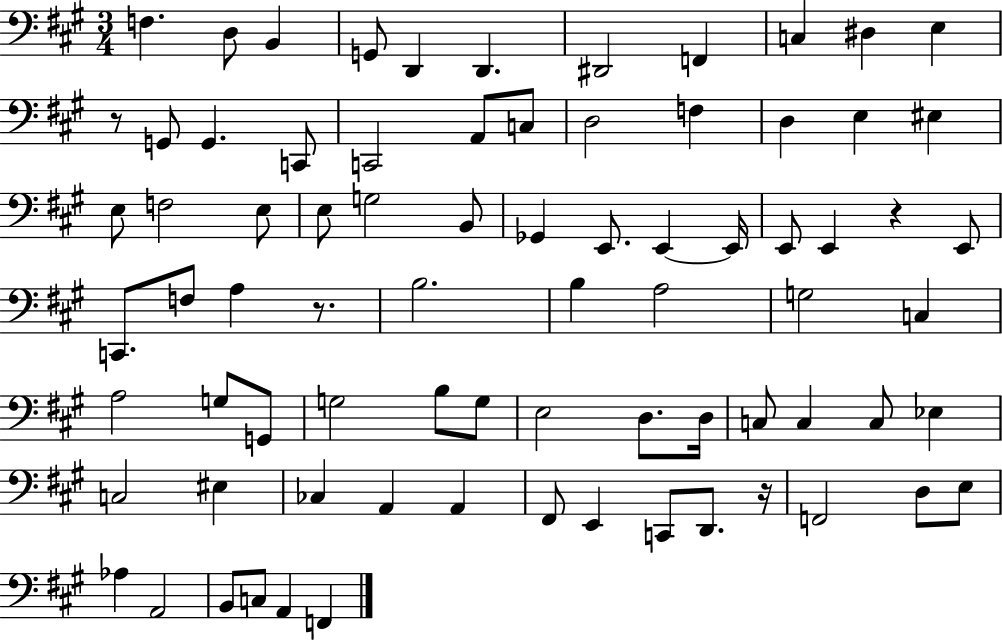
X:1
T:
M:3/4
L:1/8
K:A clef=bass
=F,3 D, B,,2 | =G,, D,,2 D,,3 | ^D,,4 =F,,2 | =C,2 ^D,2 E,2 |
z =G,, =G,,3 =C,, | =C,,4 A,, =C, | D,4 =F,2 | D,2 E,2 ^E,2 |
E, =F,4 E, | E, =G,4 B,, | _G,,2 E,,3/2 E,,2- E,,/2 | E,, E,,2 z2 E,, |
=C,,3/2 =F, A,2 z3/2 | B,6 | B,2 A,4 | =G,4 =C,2 |
A,4 =G, =G,, | =G,4 B, =G, | E,4 D,3/2 D,/2 | =C, =C,2 =C, _E,2 |
=C,4 ^E,2 | _C,2 A,,2 A,,2 | F,, E,,2 =C,, D,,3/2 z/2 | =F,,4 D, E, |
_A,2 =A,,4 | B,, =C, A,,2 =F,,2 |]